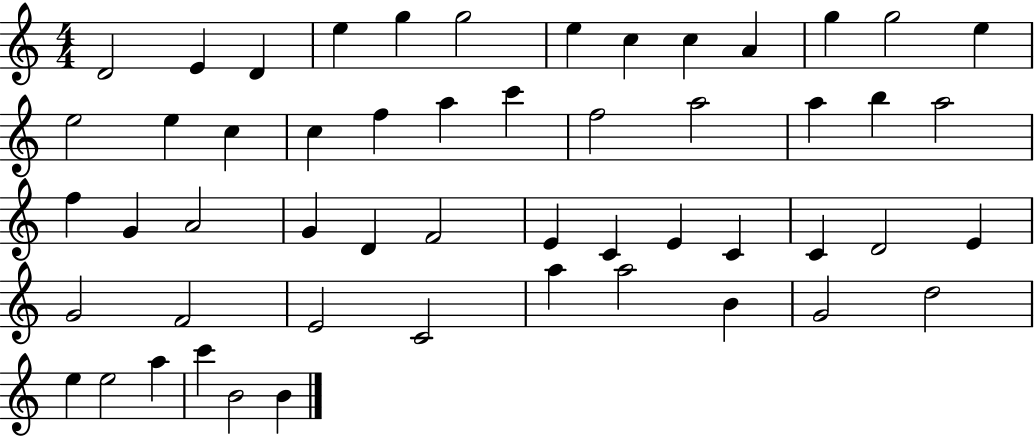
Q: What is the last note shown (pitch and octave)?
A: B4